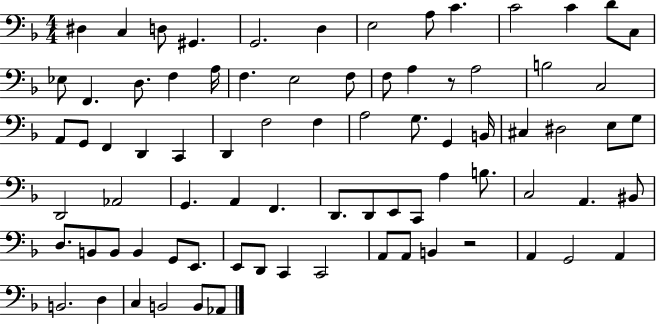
D#3/q C3/q D3/e G#2/q. G2/h. D3/q E3/h A3/e C4/q. C4/h C4/q D4/e C3/e Eb3/e F2/q. D3/e. F3/q A3/s F3/q. E3/h F3/e F3/e A3/q R/e A3/h B3/h C3/h A2/e G2/e F2/q D2/q C2/q D2/q F3/h F3/q A3/h G3/e. G2/q B2/s C#3/q D#3/h E3/e G3/e D2/h Ab2/h G2/q. A2/q F2/q. D2/e. D2/e E2/e C2/e A3/q B3/e. C3/h A2/q. B#2/e D3/e. B2/e B2/e B2/q G2/e E2/e. E2/e D2/e C2/q C2/h A2/e A2/e B2/q R/h A2/q G2/h A2/q B2/h. D3/q C3/q B2/h B2/e Ab2/e